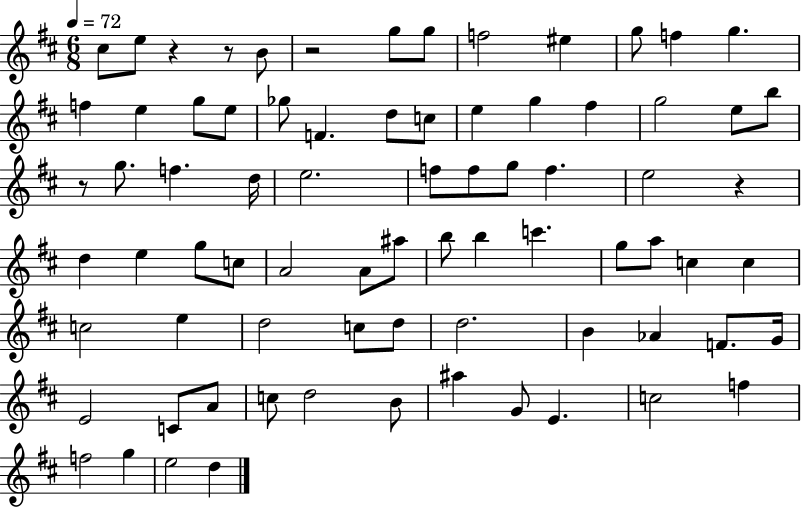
C#5/e E5/e R/q R/e B4/e R/h G5/e G5/e F5/h E#5/q G5/e F5/q G5/q. F5/q E5/q G5/e E5/e Gb5/e F4/q. D5/e C5/e E5/q G5/q F#5/q G5/h E5/e B5/e R/e G5/e. F5/q. D5/s E5/h. F5/e F5/e G5/e F5/q. E5/h R/q D5/q E5/q G5/e C5/e A4/h A4/e A#5/e B5/e B5/q C6/q. G5/e A5/e C5/q C5/q C5/h E5/q D5/h C5/e D5/e D5/h. B4/q Ab4/q F4/e. G4/s E4/h C4/e A4/e C5/e D5/h B4/e A#5/q G4/e E4/q. C5/h F5/q F5/h G5/q E5/h D5/q